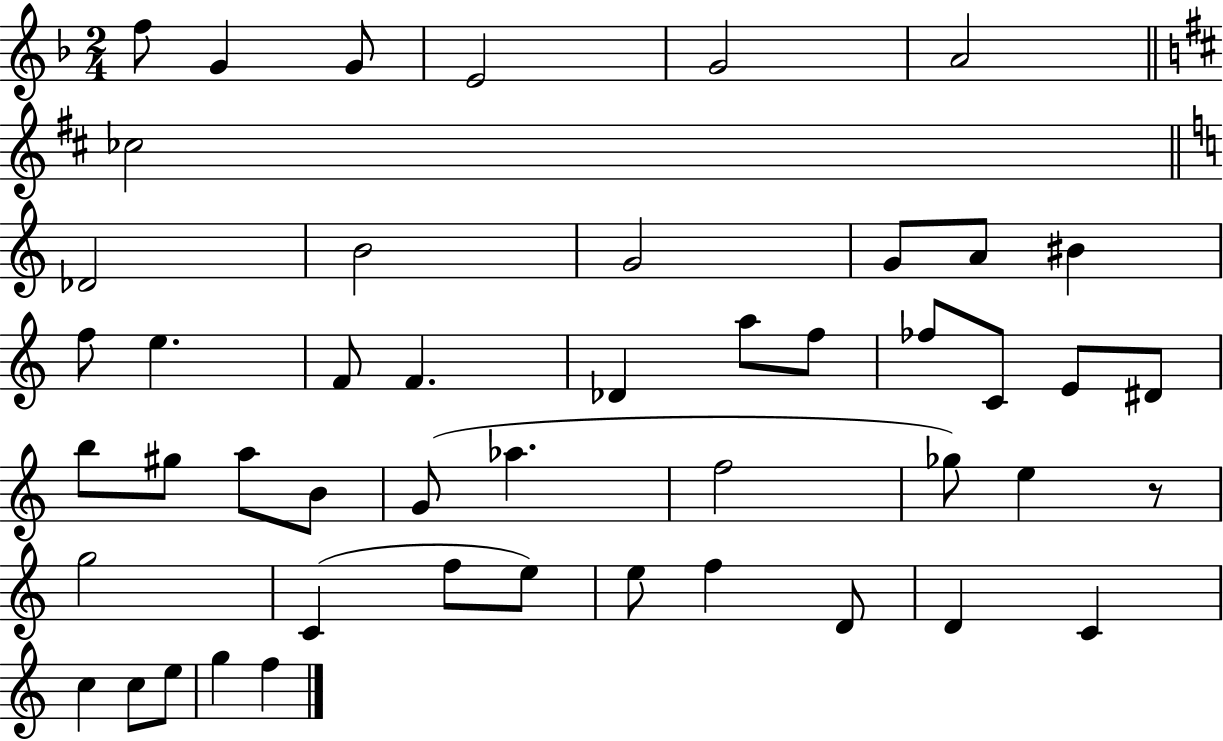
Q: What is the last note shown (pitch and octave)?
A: F5